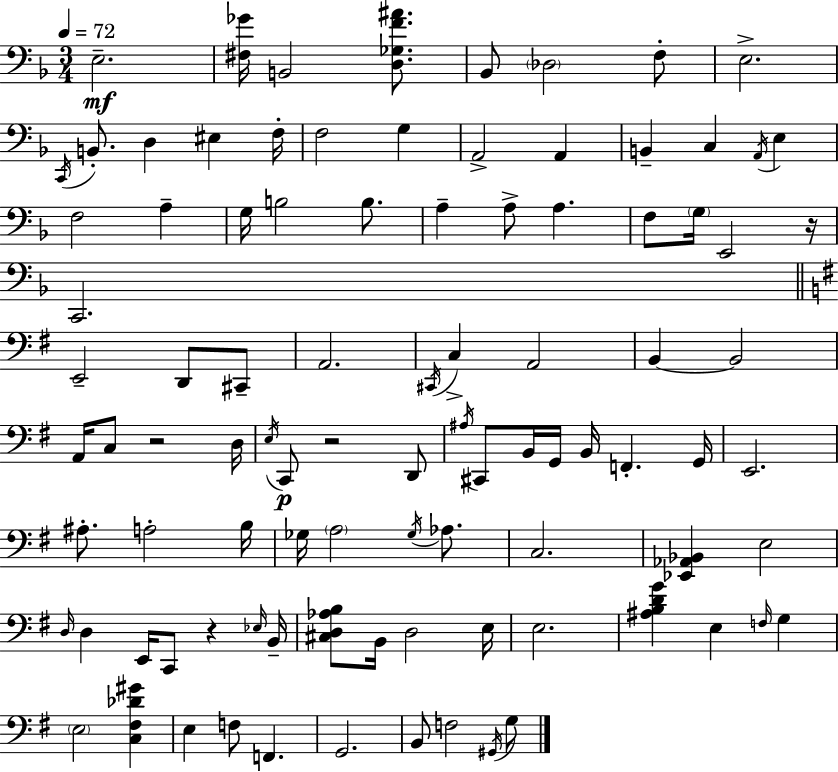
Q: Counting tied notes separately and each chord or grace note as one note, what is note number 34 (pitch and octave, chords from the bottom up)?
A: E2